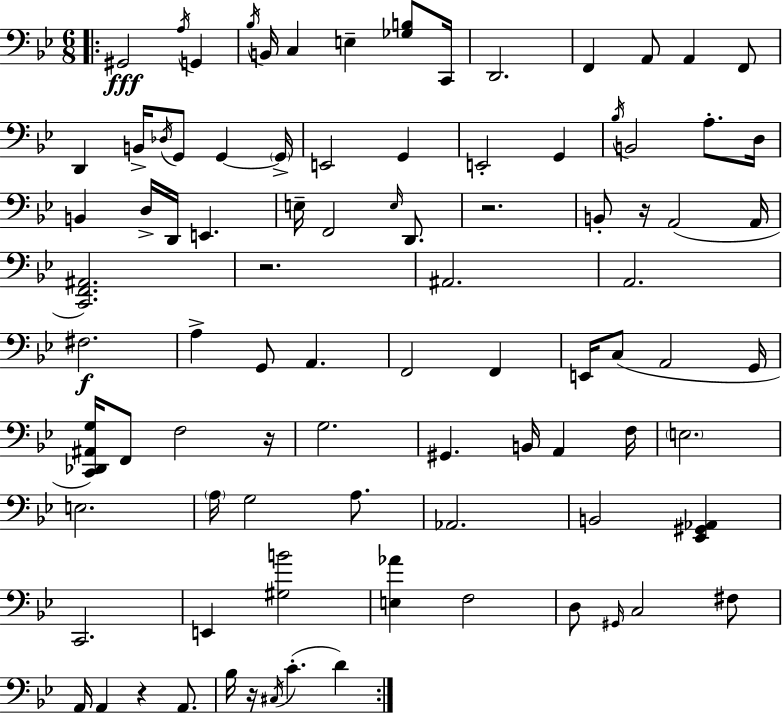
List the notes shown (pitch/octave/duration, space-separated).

G#2/h {A3/s} G2/q {Bb3/s} B2/s C3/q E3/q [Gb3,B3]/e C2/s D2/h. F2/q A2/e A2/q F2/e D2/q B2/s {Db3/s} G2/e G2/q G2/s E2/h G2/q E2/h G2/q {Bb3/s} B2/h A3/e. D3/s B2/q D3/s D2/s E2/q. E3/s F2/h {E3/s} D2/e. R/h. B2/e R/s A2/h A2/s [C2,F2,A#2]/h. R/h. A#2/h. A2/h. F#3/h. A3/q G2/e A2/q. F2/h F2/q E2/s C3/e A2/h G2/s [C2,Db2,A#2,G3]/s F2/e F3/h R/s G3/h. G#2/q. B2/s A2/q F3/s E3/h. E3/h. A3/s G3/h A3/e. Ab2/h. B2/h [Eb2,G#2,Ab2]/q C2/h. E2/q [G#3,B4]/h [E3,Ab4]/q F3/h D3/e {G#2/s} C3/h F#3/e A2/s A2/q R/q A2/e. Bb3/s R/s {C#3/s} C4/q. D4/q